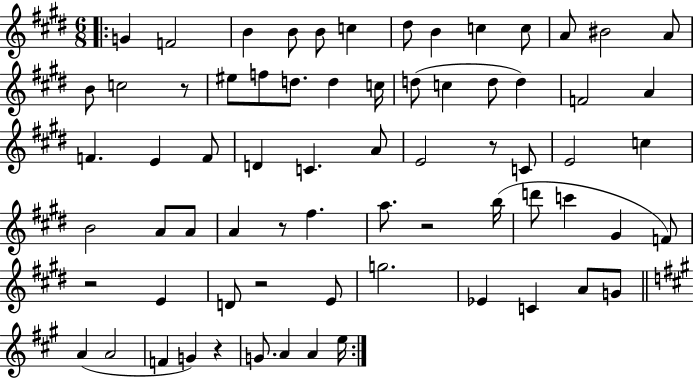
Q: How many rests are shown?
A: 7